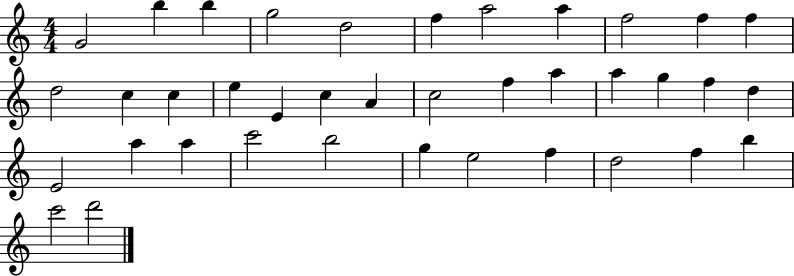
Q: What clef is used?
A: treble